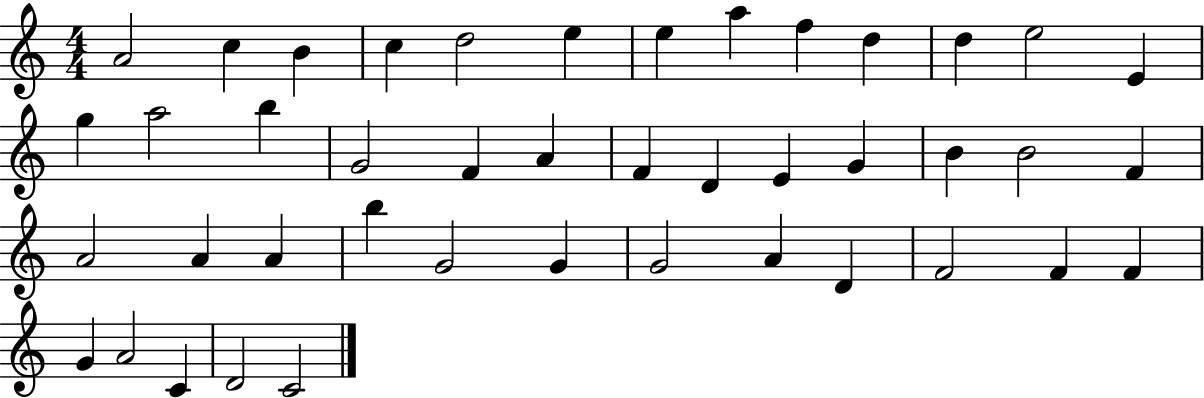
A4/h C5/q B4/q C5/q D5/h E5/q E5/q A5/q F5/q D5/q D5/q E5/h E4/q G5/q A5/h B5/q G4/h F4/q A4/q F4/q D4/q E4/q G4/q B4/q B4/h F4/q A4/h A4/q A4/q B5/q G4/h G4/q G4/h A4/q D4/q F4/h F4/q F4/q G4/q A4/h C4/q D4/h C4/h